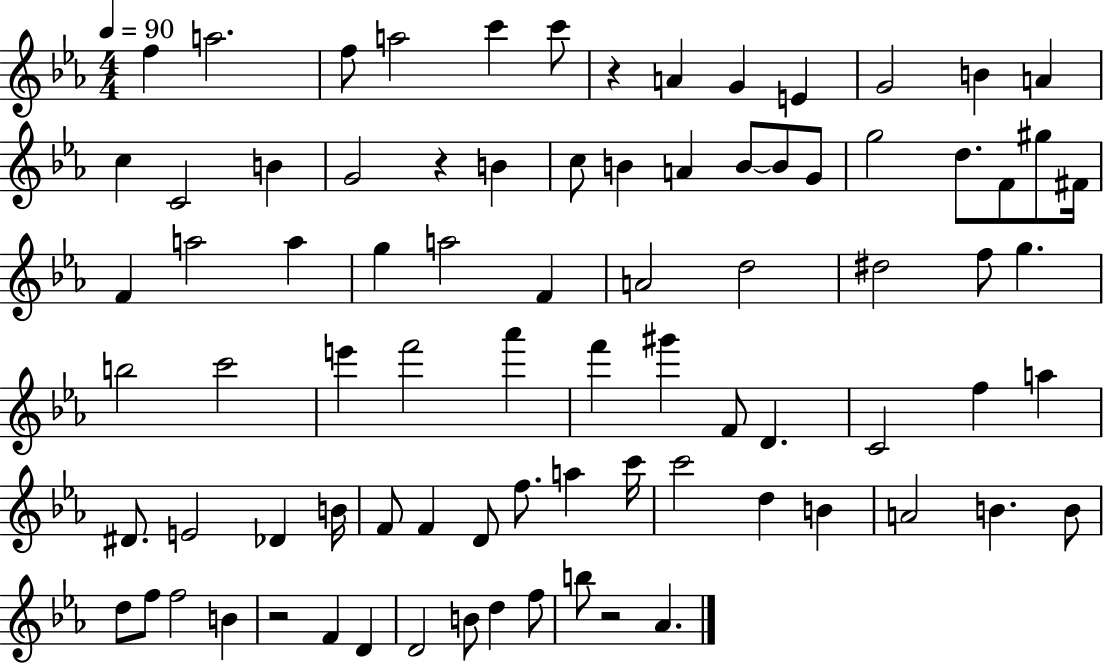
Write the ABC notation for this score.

X:1
T:
M:4/4
L:1/8
Q:1/4=90
K:Eb
f2 =a6 | f =a4 c'2 c' | z2 =A2 G2 =E2 | G4 =B2 =A2 |
c2 C4 =B2 | G4 z2 =B2 | c =B2 =A2 =B- =B G | g4 d3/2 F ^g ^F/2 |
F2 =a4 =a2 | g2 =a4 F2 | =A4 d4 | ^d4 f g3 |
=b4 c'4 | =e'2 f'4 a'2 | f'2 ^g'2 F D3 | C4 f2 =a2 |
^D3/2 =E4 _D2 =B/2 | F F2 D f3/2 =a2 c'/2 | c'4 d2 =B2 | =A4 =B3 =B |
d f f4 =B2 | z4 F2 D2 | D4 =B d2 f | =b z4 A3 |]